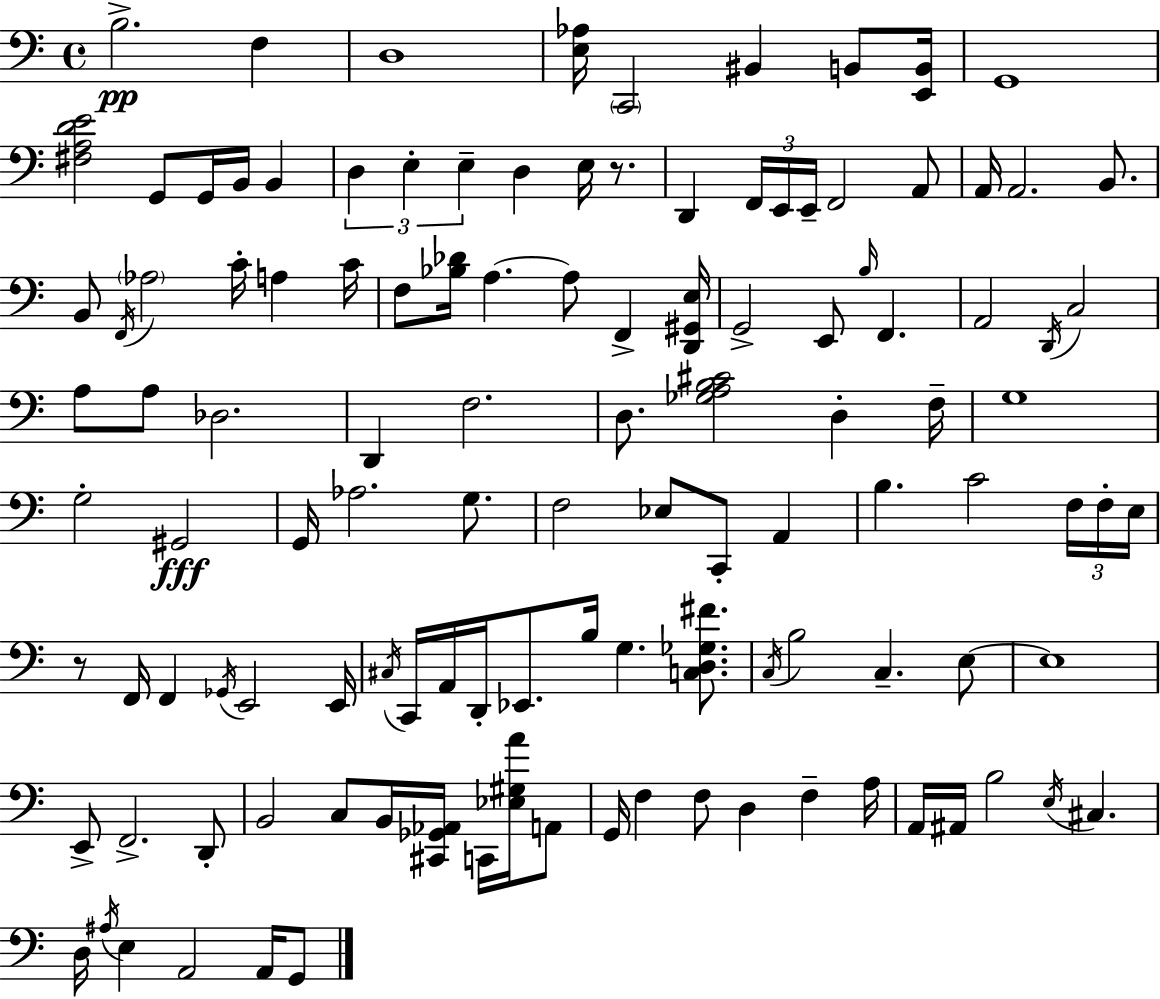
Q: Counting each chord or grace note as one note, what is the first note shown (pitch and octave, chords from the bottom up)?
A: B3